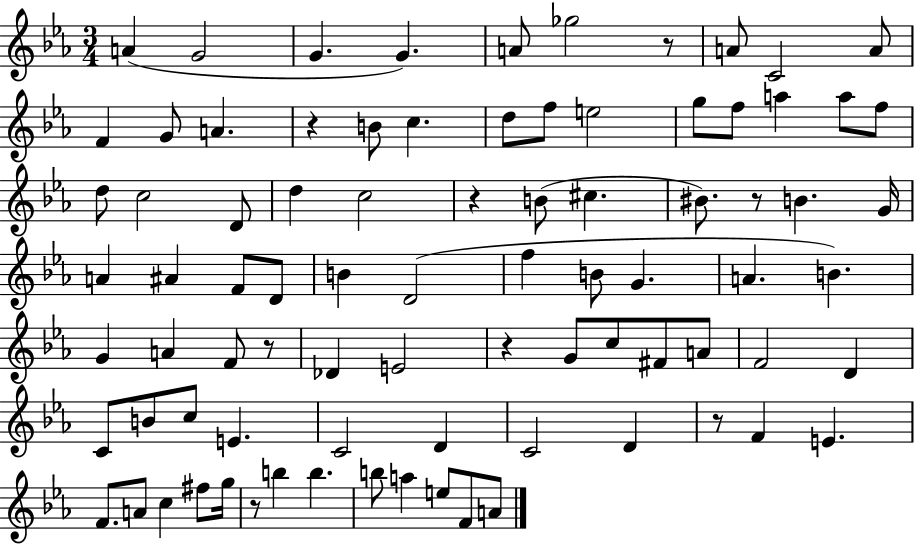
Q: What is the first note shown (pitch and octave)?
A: A4